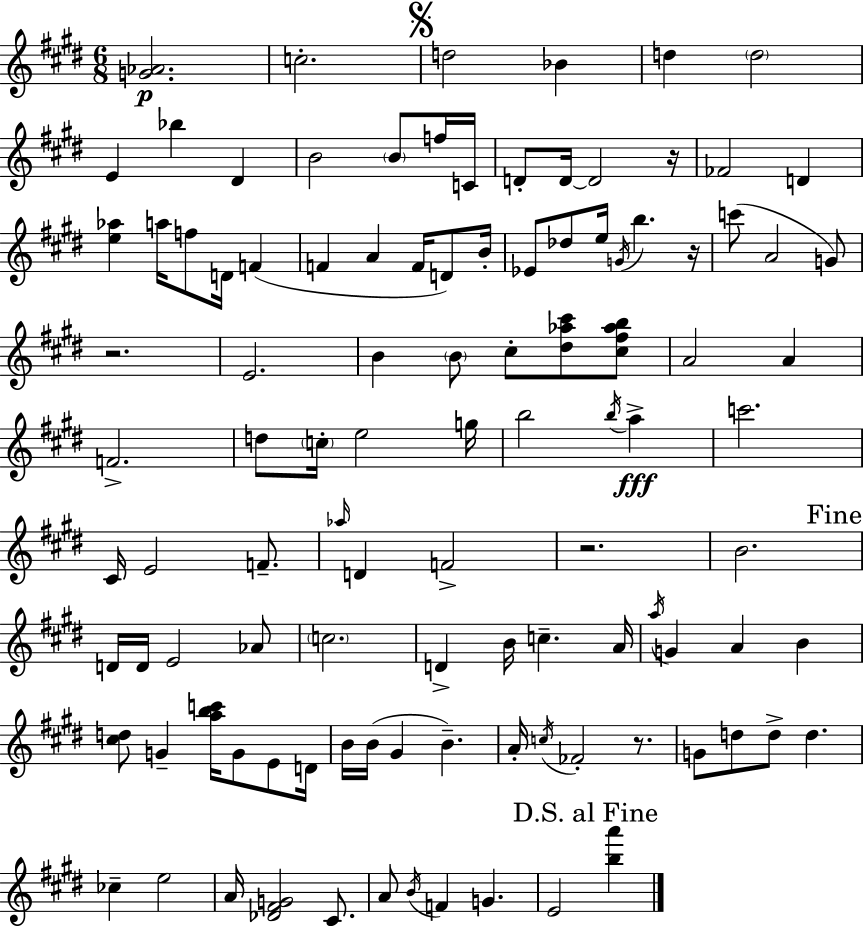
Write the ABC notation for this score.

X:1
T:
M:6/8
L:1/8
K:E
!p![=G_A]6 | .=c6 !segno!| =d4 _B2 | =d2 =d4 |
E2 _b2 D2 | B4 B =f/2 =C/2 | .=D =D/2- =D4 z/2 | _F4 =D2 |
[e_a]2 =a/2 =f =D/2 (=F2 | =F2 A2 =F/2 =D) .B/2 | _E _d =e/2 {/=G/2} b3 z/2 | (=c' A4 =G) |
z6 | E6 | B2 B .c [d_ac'] [cf_ab] | A4 A2 |
!accent!=F6 | =d .=c/2 e4 =g/2 | b4 {/b/2} !fff!!accent!a2 | =c'6 |
C/2 E4 !tenuto!=F3/2 | {_a/2} =D2 !accent!=F4 | z6 | B6 "^Fine"|
=D/2 =D/2 E4 _A | =c6 | !accent!=D2 B/2 !tenuto!=c3 A/2 | {/a/2} =G2 A2 B2 |
[c=d] !tenuto!=G2 [ab=c']/2 =G E =D/2 | B/2 (B/2 G2 !tenuto!B3) | .A/2 {/=c/2} ._F4 z3/2 | =G =d !accent!=d =d3 |
!tenuto!_c2 e4 | A/2 [_DF=G]4 C3/2 | A {/B/2} =F2 =G3 | E4 [ba']2 "^D.S. al Fine"|]